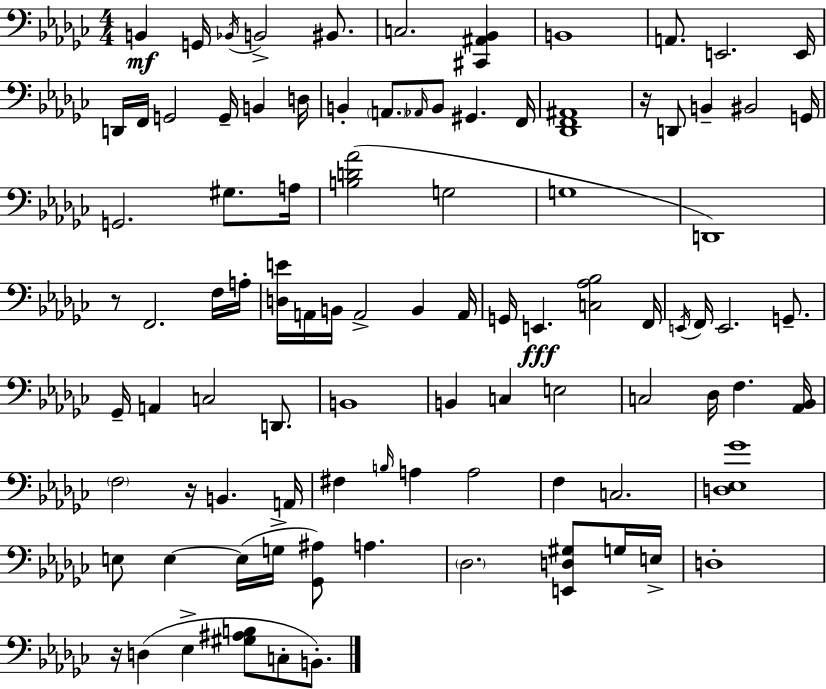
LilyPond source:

{
  \clef bass
  \numericTimeSignature
  \time 4/4
  \key ees \minor
  b,4\mf g,16 \acciaccatura { bes,16 } b,2-> bis,8. | c2. <cis, ais, bes,>4 | b,1 | a,8. e,2. e,16 | \break d,16 f,16 g,2 g,16-- b,4 d16 | b,4-. \parenthesize a,8. \grace { aes,16 } b,8 gis,4. f,16 | <des, f, ais,>1 | r16 d,8 b,4-- bis,2 g,16 | \break g,2. gis8. a16 | <b d' aes'>2( g2 | g1 | d,1) | \break r8 f,2. f16 a16-. | <d e'>16 a,16 b,16 a,2-> b,4 a,16 | g,16 e,4.\fff <c aes bes>2 f,16 | \acciaccatura { e,16 } f,16 e,2. g,8.-- | \break ges,16-- a,4 c2 d,8. | b,1 | b,4 c4 e2 | c2 des16 f4. <aes, bes,>16 | \break \parenthesize f2 r16 b,4. a,16 | fis4 \grace { b16 } a4 a2 | f4 c2. | <d ees ges'>1 | \break e8 e4~ e16( g16-> <ges, ais>8) a4. | \parenthesize des2. <e, d gis>8 g16 e16-> | d1-. | r16 d4( ees4-> <gis ais b>8 c8-. b,8.-.) | \break \bar "|."
}